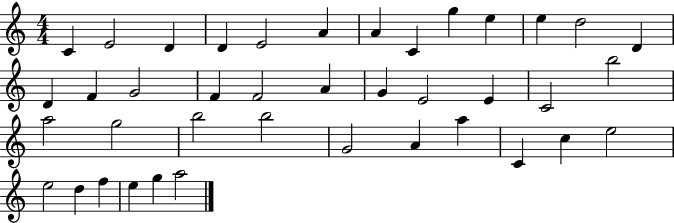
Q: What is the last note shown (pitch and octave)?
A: A5